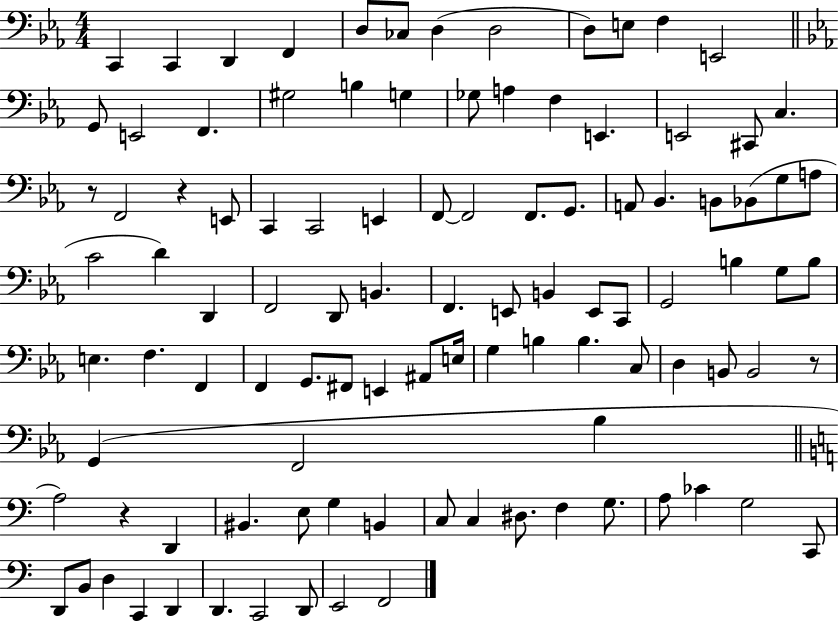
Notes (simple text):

C2/q C2/q D2/q F2/q D3/e Cb3/e D3/q D3/h D3/e E3/e F3/q E2/h G2/e E2/h F2/q. G#3/h B3/q G3/q Gb3/e A3/q F3/q E2/q. E2/h C#2/e C3/q. R/e F2/h R/q E2/e C2/q C2/h E2/q F2/e F2/h F2/e. G2/e. A2/e Bb2/q. B2/e Bb2/e G3/e A3/e C4/h D4/q D2/q F2/h D2/e B2/q. F2/q. E2/e B2/q E2/e C2/e G2/h B3/q G3/e B3/e E3/q. F3/q. F2/q F2/q G2/e. F#2/e E2/q A#2/e E3/s G3/q B3/q B3/q. C3/e D3/q B2/e B2/h R/e G2/q F2/h Bb3/q A3/h R/q D2/q B#2/q. E3/e G3/q B2/q C3/e C3/q D#3/e. F3/q G3/e. A3/e Cb4/q G3/h C2/e D2/e B2/e D3/q C2/q D2/q D2/q. C2/h D2/e E2/h F2/h